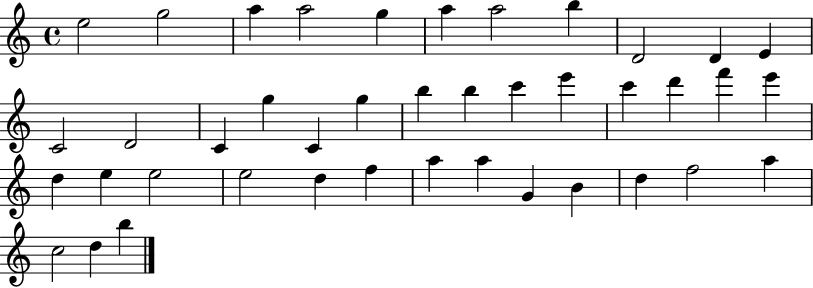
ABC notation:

X:1
T:
M:C
L:1/8
K:C
e4 g4 | a2 a4 g2 | a2 a4 b2 | D4 D2 E2 |
C4 D4 | C2 g2 C2 g2 | b2 b2 c'2 e'2 | c'2 d'2 f'2 e'2 |
d2 e2 e4 | e4 d2 f2 | a2 a2 G2 B2 | d2 f4 a2 |
c4 d2 b2 |]